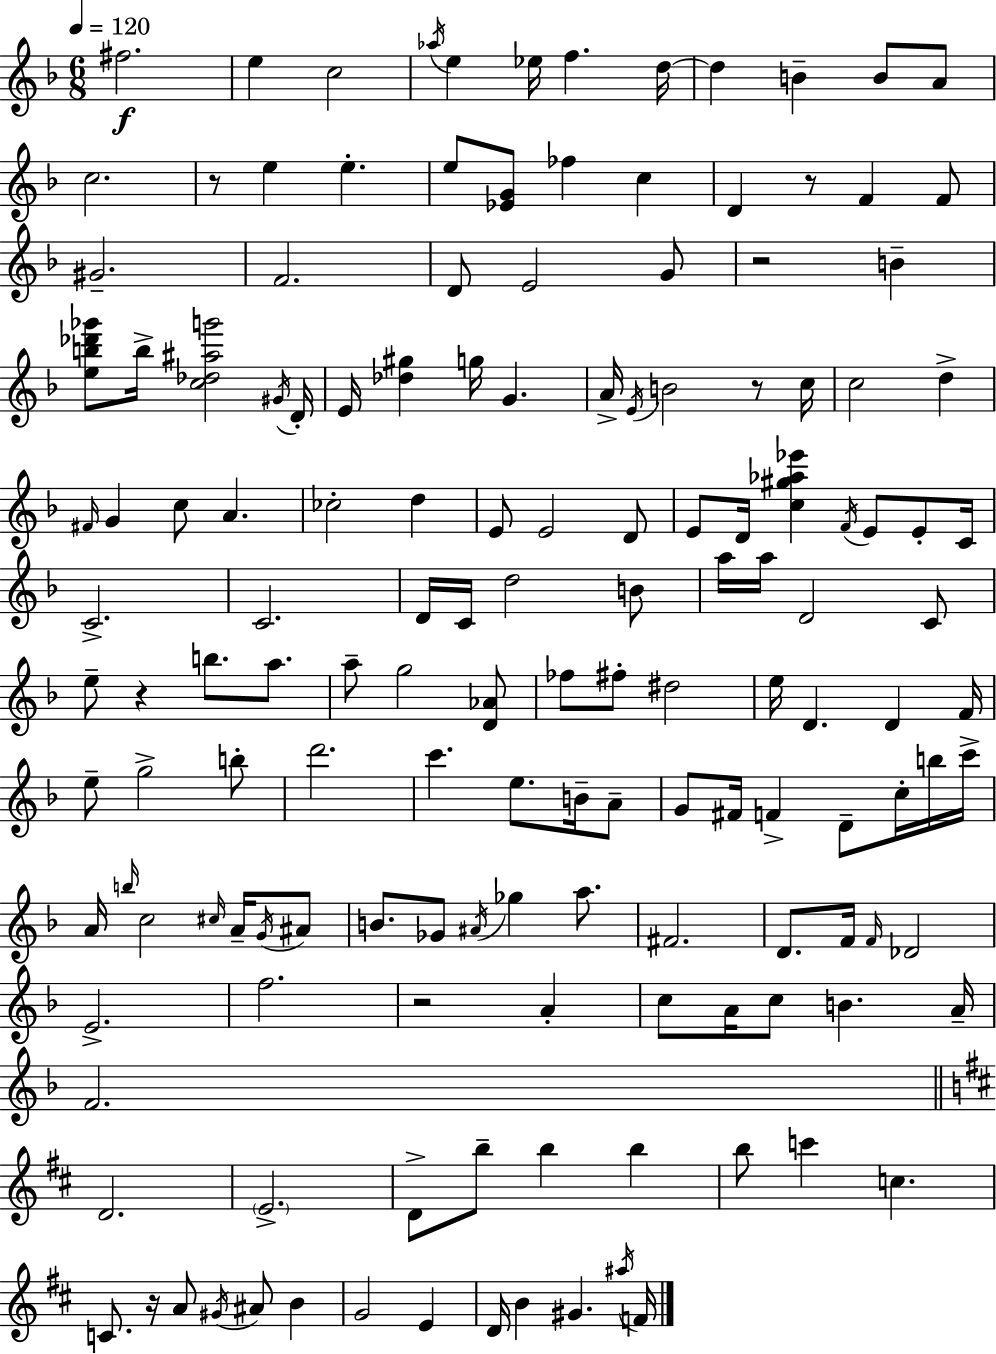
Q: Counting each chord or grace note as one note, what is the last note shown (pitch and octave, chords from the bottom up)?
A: F4